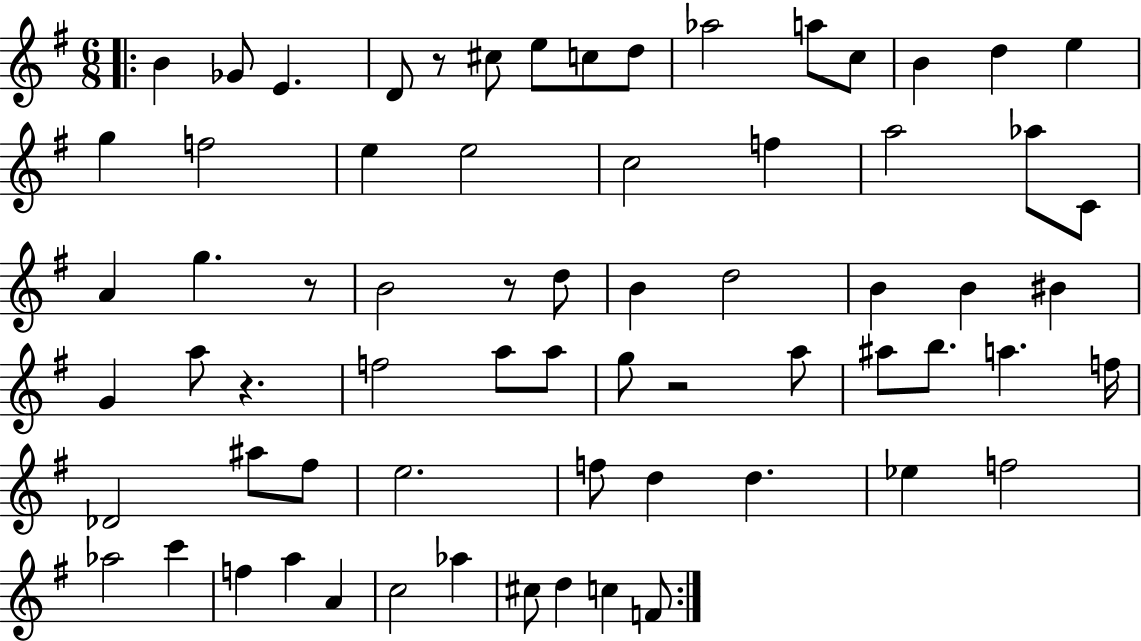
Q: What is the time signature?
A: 6/8